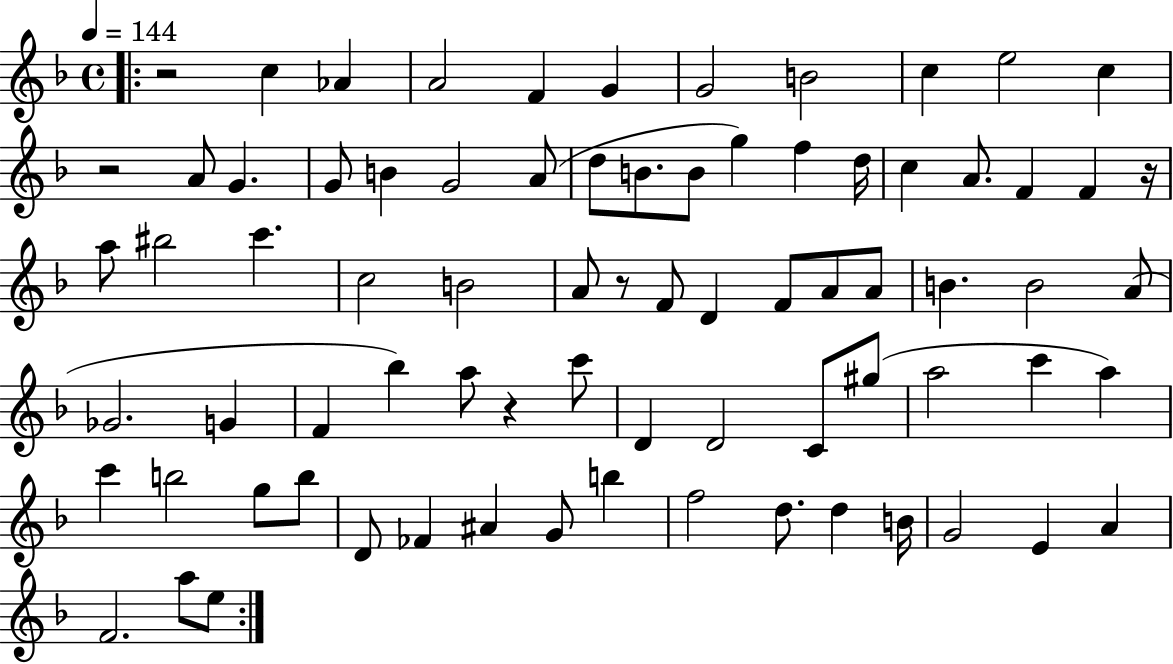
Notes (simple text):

R/h C5/q Ab4/q A4/h F4/q G4/q G4/h B4/h C5/q E5/h C5/q R/h A4/e G4/q. G4/e B4/q G4/h A4/e D5/e B4/e. B4/e G5/q F5/q D5/s C5/q A4/e. F4/q F4/q R/s A5/e B#5/h C6/q. C5/h B4/h A4/e R/e F4/e D4/q F4/e A4/e A4/e B4/q. B4/h A4/e Gb4/h. G4/q F4/q Bb5/q A5/e R/q C6/e D4/q D4/h C4/e G#5/e A5/h C6/q A5/q C6/q B5/h G5/e B5/e D4/e Fb4/q A#4/q G4/e B5/q F5/h D5/e. D5/q B4/s G4/h E4/q A4/q F4/h. A5/e E5/e